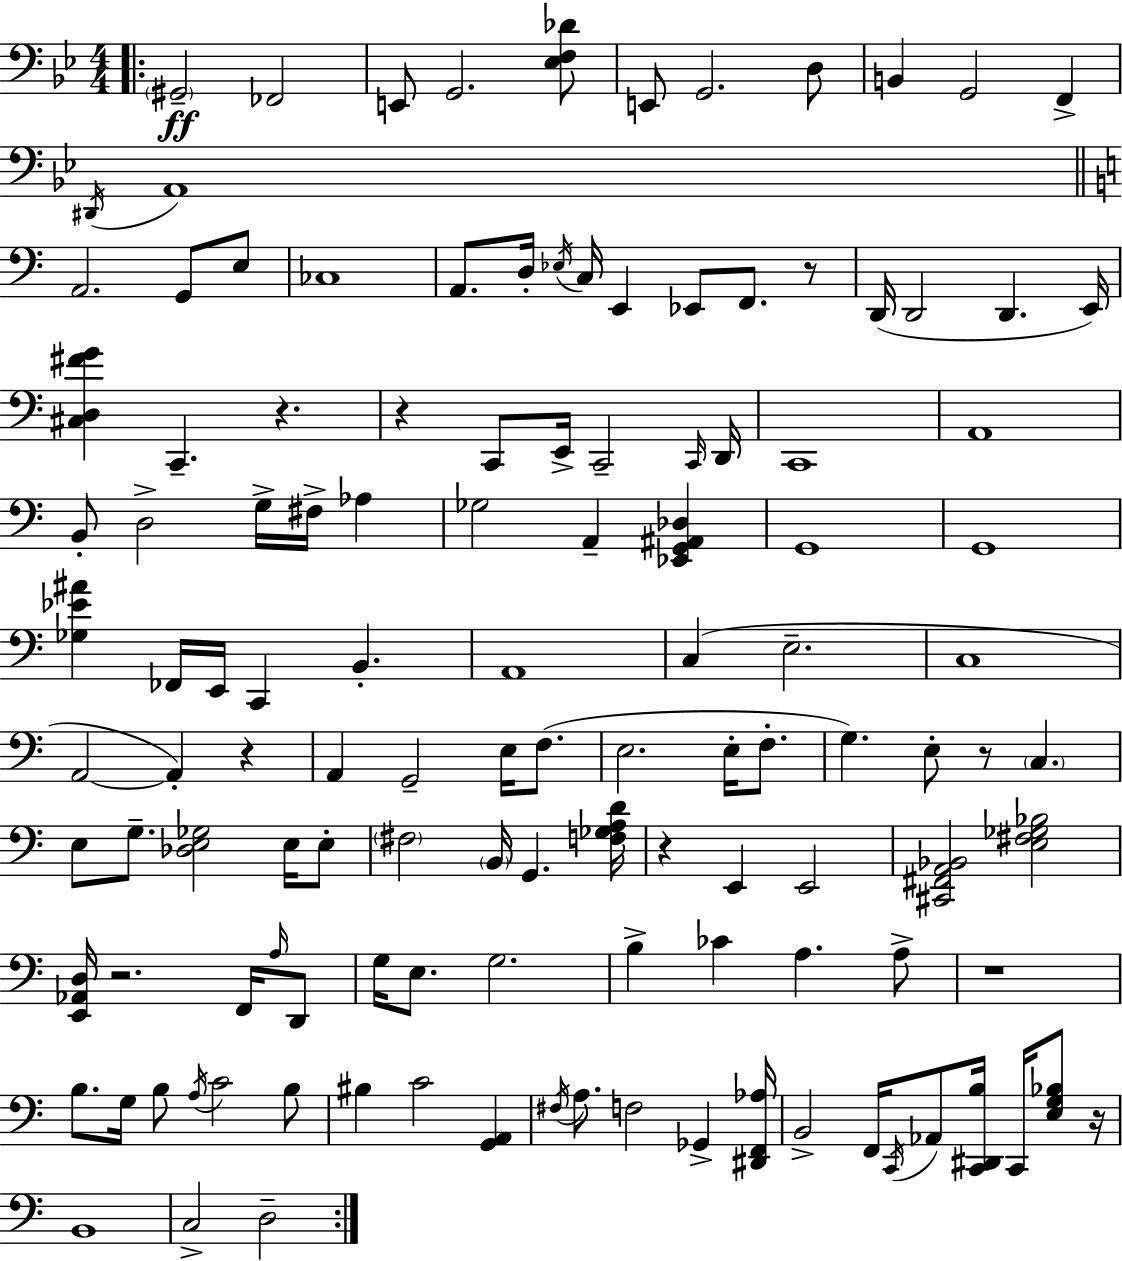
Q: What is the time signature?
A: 4/4